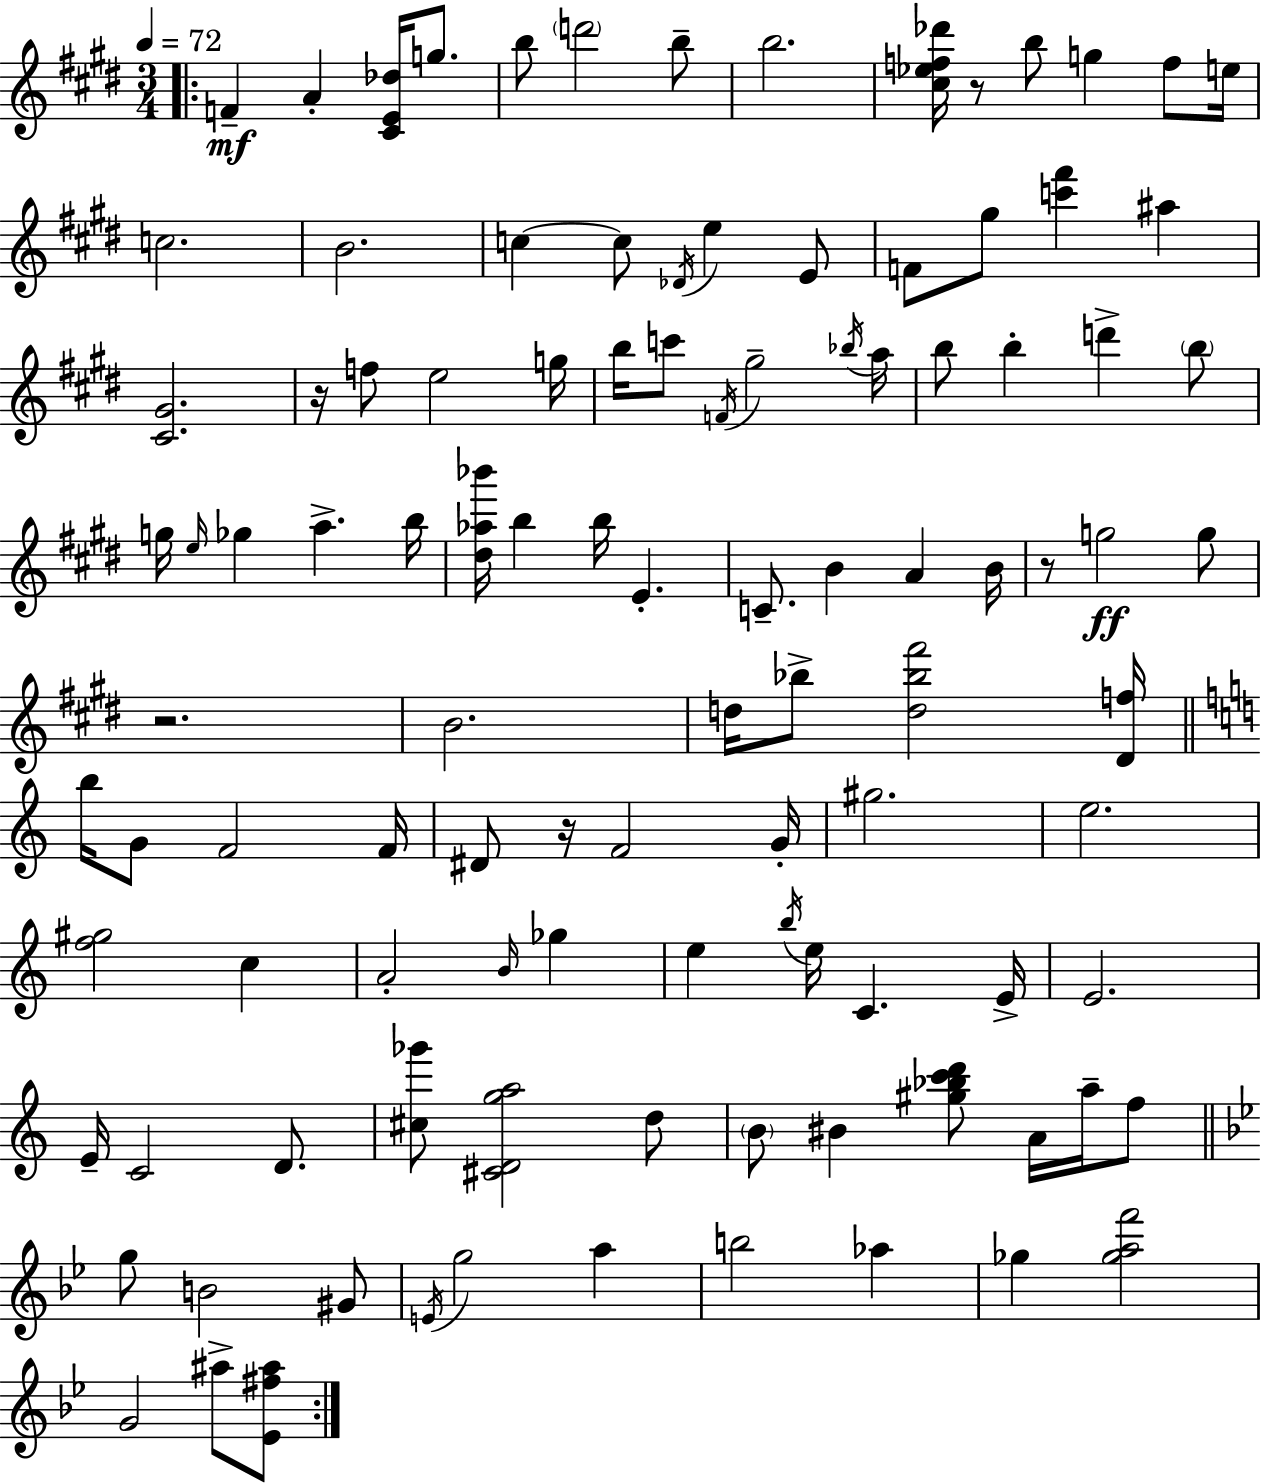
{
  \clef treble
  \numericTimeSignature
  \time 3/4
  \key e \major
  \tempo 4 = 72
  \repeat volta 2 { \bar ".|:" f'4--\mf a'4-. <cis' e' des''>16 g''8. | b''8 \parenthesize d'''2 b''8-- | b''2. | <cis'' ees'' f'' des'''>16 r8 b''8 g''4 f''8 e''16 | \break c''2. | b'2. | c''4~ c''8 \acciaccatura { des'16 } e''4 e'8 | f'8 gis''8 <c''' fis'''>4 ais''4 | \break <cis' gis'>2. | r16 f''8 e''2 g''16 | b''16 c'''8 \acciaccatura { f'16 } gis''2-- \acciaccatura { bes''16 } a''16 | b''8 b''4-. d'''4-> \parenthesize b''8 | \break g''16 \grace { e''16 } ges''4 a''4.-> b''16 | <dis'' aes'' bes'''>16 b''4 b''16 e'4.-. | c'8.-- b'4 a'4 b'16 | r8 g''2\ff g''8 | \break r2. | b'2. | d''16 bes''8-> <d'' bes'' fis'''>2 <dis' f''>16 | \bar "||" \break \key c \major b''16 g'8 f'2 f'16 | dis'8 r16 f'2 g'16-. | gis''2. | e''2. | \break <f'' gis''>2 c''4 | a'2-. \grace { b'16 } ges''4 | e''4 \acciaccatura { b''16 } e''16 c'4. e'16-> | e'2. | \break e'16-- c'2 d'8. | <cis'' ges'''>8 <cis' d' g'' a''>2 d''8 | \parenthesize b'8 bis'4 <gis'' bes'' c''' d'''>8 a'16 a''16-- f''8 | \bar "||" \break \key bes \major g''8 b'2 gis'8 | \acciaccatura { e'16 } g''2 a''4 | b''2 aes''4 | ges''4 <ges'' a'' f'''>2 | \break g'2 ais''8-> <ees' fis'' ais''>8 | }
}